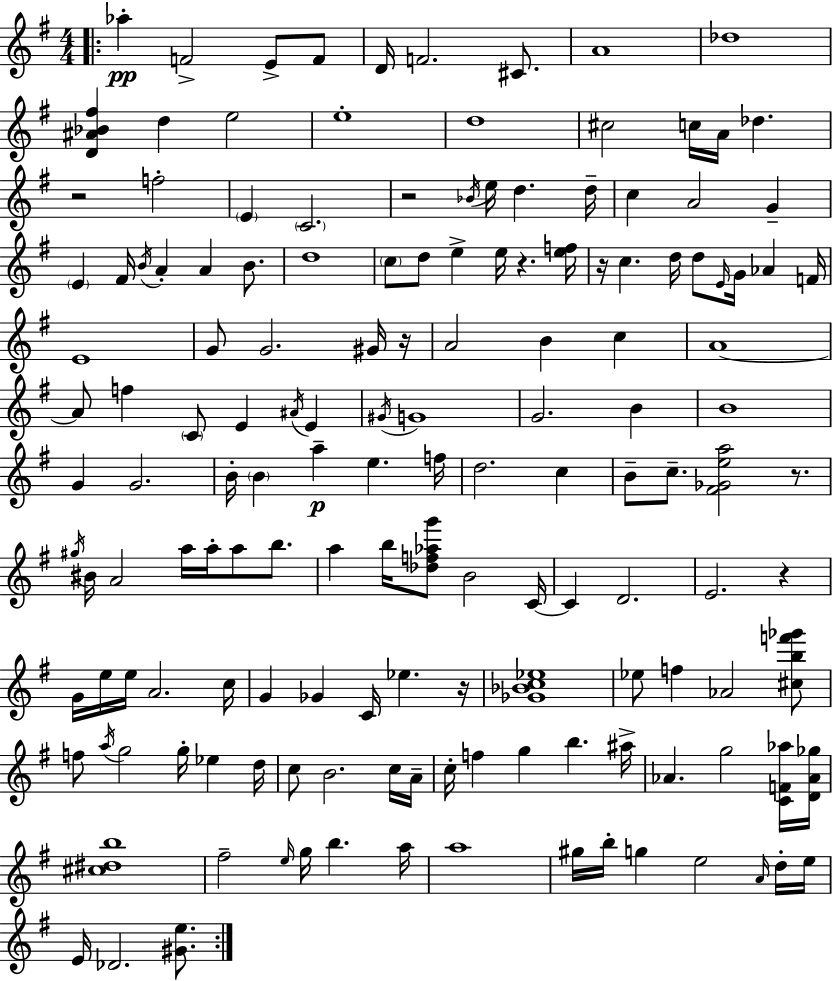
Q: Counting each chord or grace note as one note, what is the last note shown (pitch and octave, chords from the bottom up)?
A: [G#4,E5]